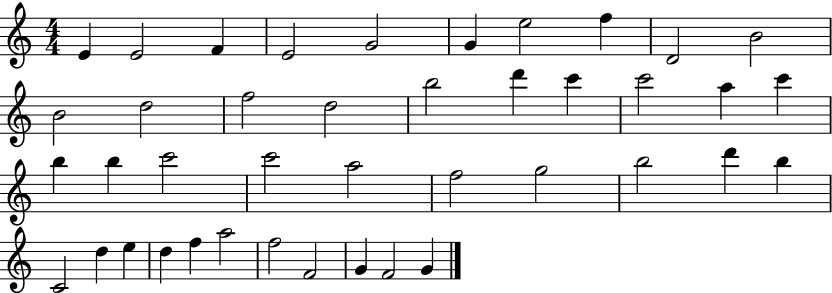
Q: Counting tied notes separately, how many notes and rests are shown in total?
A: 41